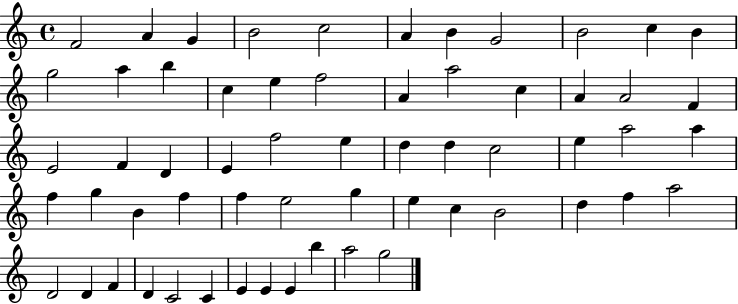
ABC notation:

X:1
T:
M:C
L:1/8
K:C
F4 A2 G2 | B4 c4 | A2 B2 G4 | B4 c2 B2 |
g4 a2 b2 | c2 e2 f4 | A2 a4 c2 | A2 A4 F2 |
E4 F2 D2 | E2 f4 e2 | d2 d2 c4 | e2 a4 a2 |
f2 g2 B2 f2 | f2 e4 g2 | e2 c2 B4 | d2 f2 a4 |
D4 D2 F2 | D2 C4 C2 | E2 E2 E2 b2 | a4 g4 |]